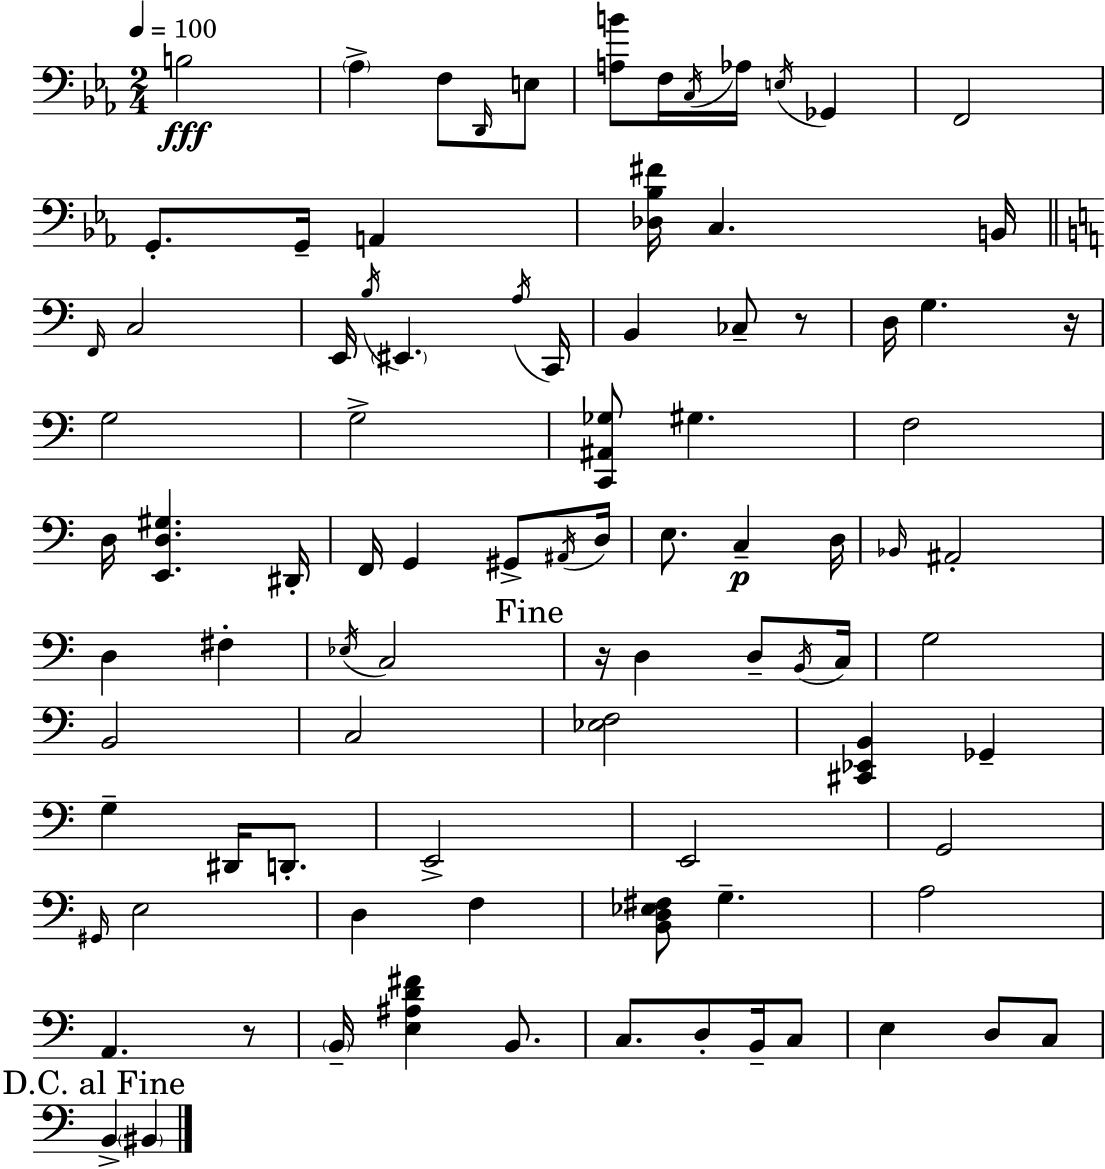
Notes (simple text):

B3/h Ab3/q F3/e {D2/s} E3/e [A3,B4]/e F3/s {C3/s} Ab3/s {E3/s} Gb2/q F2/h G2/e. G2/s A2/q [Db3,Bb3,F#4]/s C3/q. B2/s {F2/s} C3/h E2/s {B3/s} E#2/q. {A3/s} C2/s B2/q Cb3/e R/e D3/s G3/q. R/s G3/h G3/h [C2,A#2,Gb3]/e G#3/q. F3/h D3/s [E2,D3,G#3]/q. D#2/s F2/s G2/q G#2/e {A#2/s} D3/s E3/e. C3/q D3/s {Bb2/s} A#2/h D3/q F#3/q {Eb3/s} C3/h R/s D3/q D3/e {B2/s} C3/s G3/h B2/h C3/h [Eb3,F3]/h [C#2,Eb2,B2]/q Gb2/q G3/q D#2/s D2/e. E2/h E2/h G2/h {G#2/s} E3/h D3/q F3/q [B2,D3,Eb3,F#3]/e G3/q. A3/h A2/q. R/e B2/s [E3,A#3,D4,F#4]/q B2/e. C3/e. D3/e B2/s C3/e E3/q D3/e C3/e B2/q B#2/q